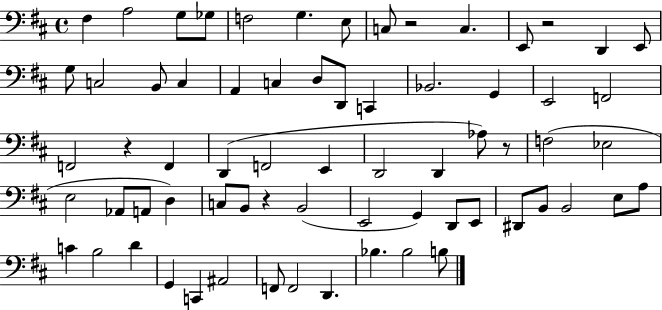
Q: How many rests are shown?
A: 5